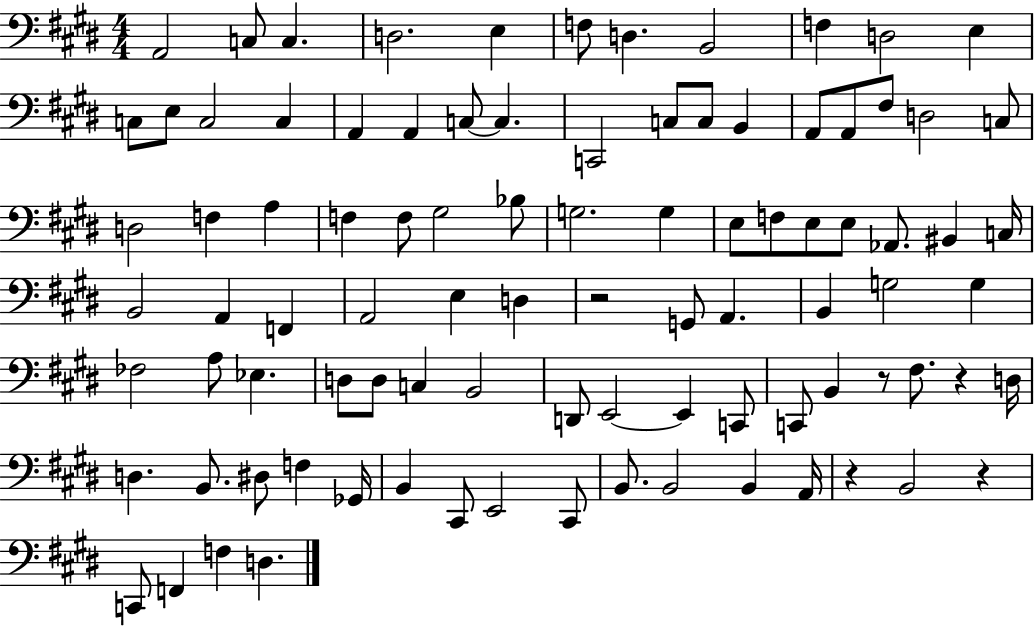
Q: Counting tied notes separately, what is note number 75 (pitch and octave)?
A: Gb2